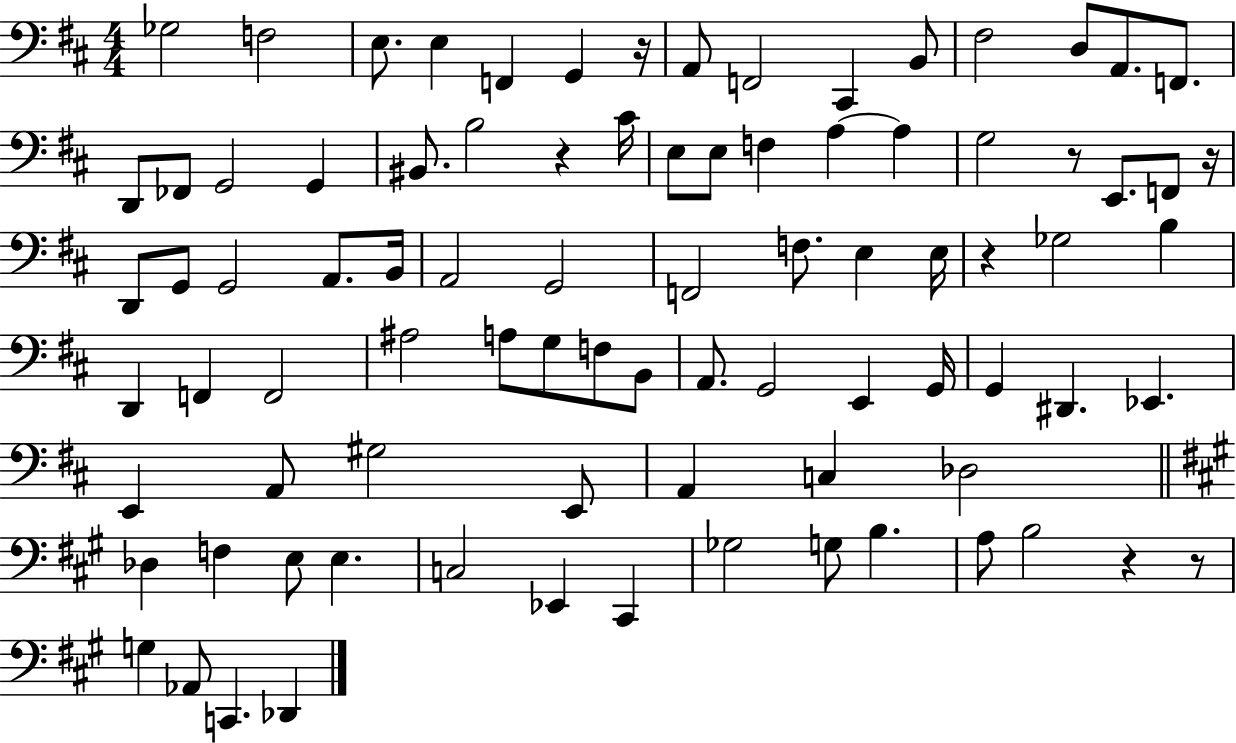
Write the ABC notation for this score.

X:1
T:
M:4/4
L:1/8
K:D clef=bass
_G,4 =F,4 | E,3/2 E,2 =F,,2 G,,2 z/2 | A,, =F,,4 C,,2 B,, | F,4 D, A,,3/2 =F,,3/2 |
D,, _F,, G,,4 G,,2 | ^B,,3/2 =B,4 z2 C/2 | E, E, =F,2 A,2- A,2 | G,4 z E,,3/2 =F,, z/2 |
D,, G,, G,,4 A,,3/2 B,,/2 | A,,4 G,,4 | =F,,4 =F,3/2 E,2 E,/2 | z2 _G,4 B,2 |
D,,2 =F,,2 =F,,4 | ^A,4 =A, G, =F, B,, | A,,3/2 G,,4 E,,2 G,,/2 | G,,2 ^D,,3 _E,,3 |
E,,2 A,, ^G,4 E,, | A,,2 =C,2 _D,4 ||
K:A clef=bass
_D,2 =F,2 E, E,3 | =C,4 _E,,2 ^C,,2 | _G,4 =G, B,3 | A, B,4 z2 z |
=G,2 _A,, =C,,3 _D,,2 |]